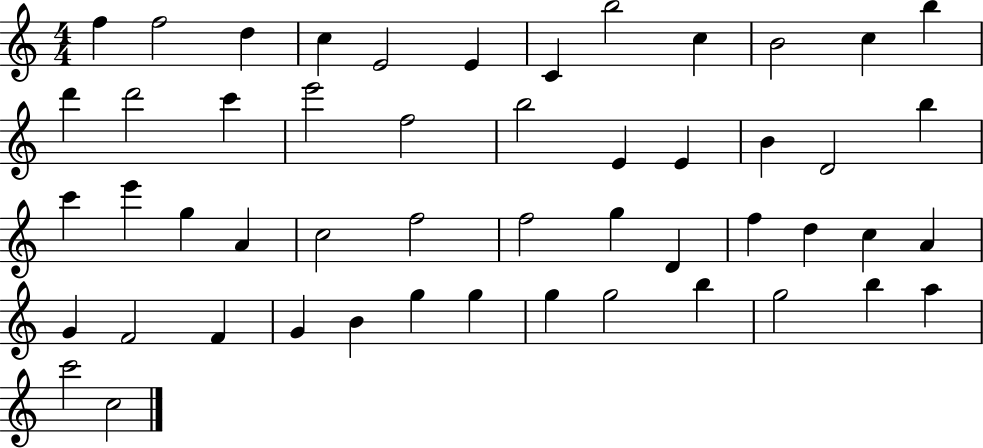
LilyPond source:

{
  \clef treble
  \numericTimeSignature
  \time 4/4
  \key c \major
  f''4 f''2 d''4 | c''4 e'2 e'4 | c'4 b''2 c''4 | b'2 c''4 b''4 | \break d'''4 d'''2 c'''4 | e'''2 f''2 | b''2 e'4 e'4 | b'4 d'2 b''4 | \break c'''4 e'''4 g''4 a'4 | c''2 f''2 | f''2 g''4 d'4 | f''4 d''4 c''4 a'4 | \break g'4 f'2 f'4 | g'4 b'4 g''4 g''4 | g''4 g''2 b''4 | g''2 b''4 a''4 | \break c'''2 c''2 | \bar "|."
}